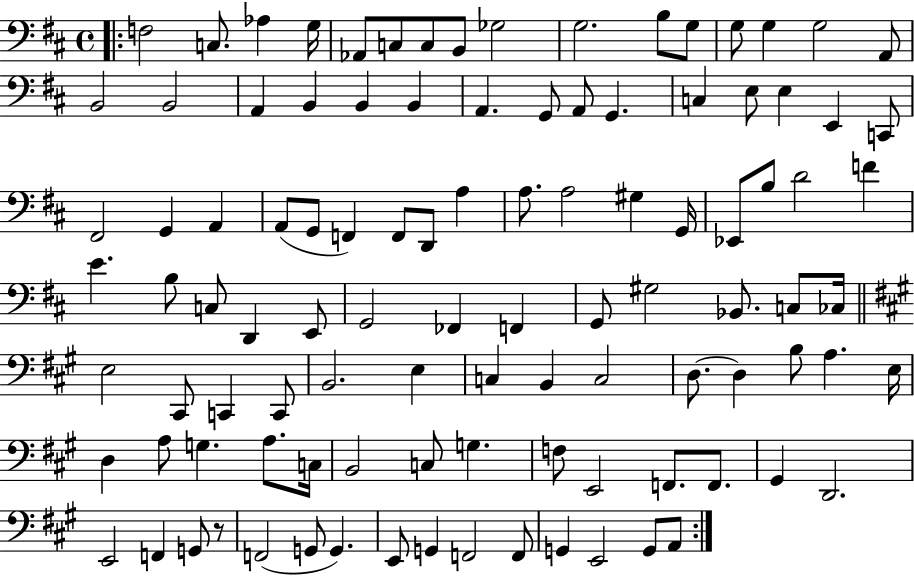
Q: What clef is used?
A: bass